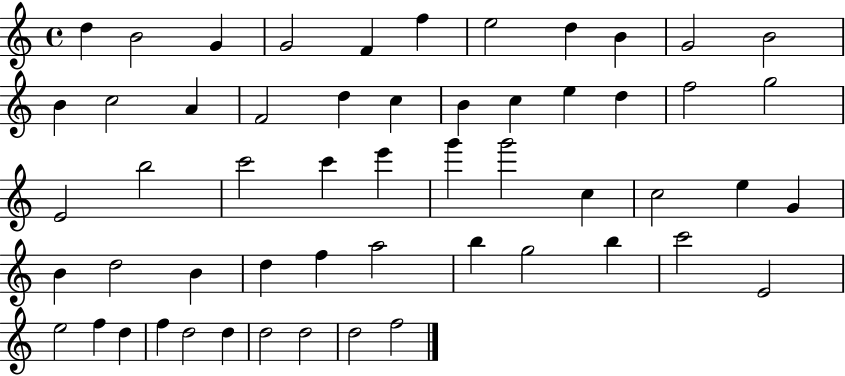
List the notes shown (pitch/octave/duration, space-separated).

D5/q B4/h G4/q G4/h F4/q F5/q E5/h D5/q B4/q G4/h B4/h B4/q C5/h A4/q F4/h D5/q C5/q B4/q C5/q E5/q D5/q F5/h G5/h E4/h B5/h C6/h C6/q E6/q G6/q G6/h C5/q C5/h E5/q G4/q B4/q D5/h B4/q D5/q F5/q A5/h B5/q G5/h B5/q C6/h E4/h E5/h F5/q D5/q F5/q D5/h D5/q D5/h D5/h D5/h F5/h